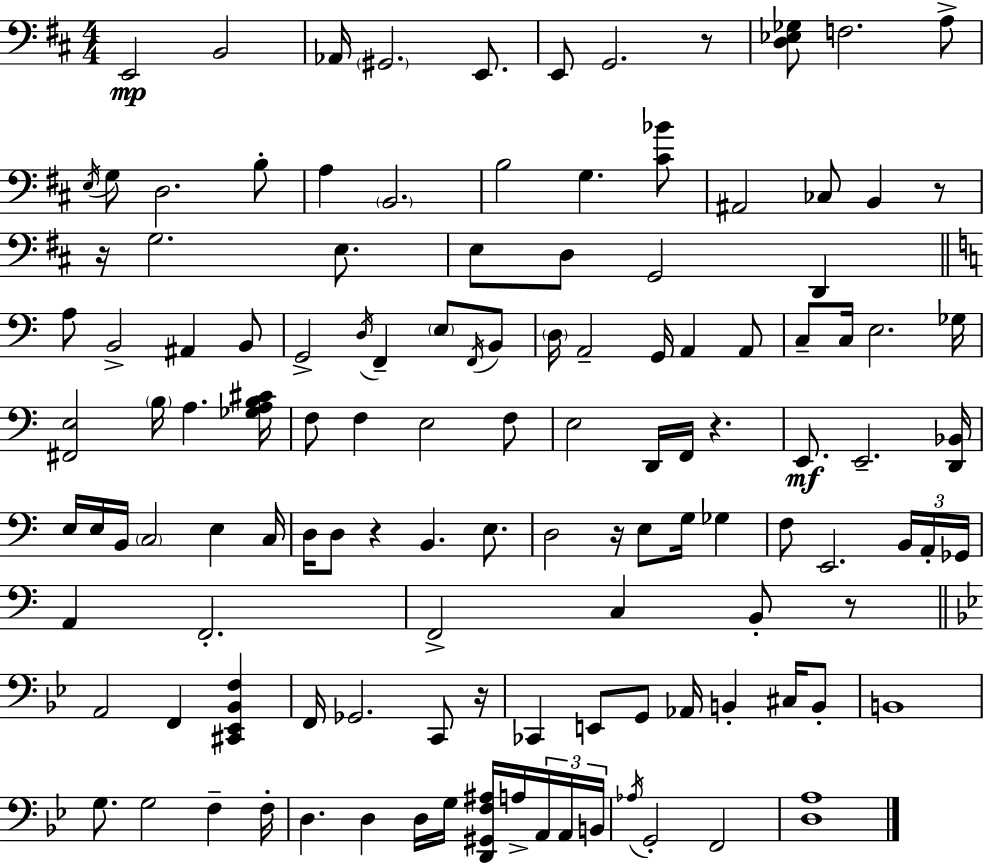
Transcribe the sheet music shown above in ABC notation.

X:1
T:
M:4/4
L:1/8
K:D clef=bass
!mp!E,,4 B,,4 | _A,,/2 ^G,,6 E,,3/2 | E,, G,,6 z | [D,_E,_G,] =F,6 !accent!A, |
{/E,/2} G, D,6 .B, | A,2 B,,6 | B,4 G,3 [C_B] | ^A,,4 _C, B,,2 z |
z/2 G,6 E,3/2 | E, D, G,,4 D,,2 ||
K:Am clef=bass
A, !accent!B,,4 ^A,,2 B,, | !accent!G,,4 {/D,/2} !tenuto!F,,2 E, {/F,,/2} B,, | D,/2 !tenuto!A,,4 G,,/2 A,,2 A,, | !tenuto!C, C,/2 E,6 _G,/2 |
[^F,,E,]4 B,/2 A,3 [_G,A,B,^C]/2 | F, F,2 E,4 F, | E,4 D,,/2 F,,/2 z3 | !mf!E,,3/2 !tenuto!E,,6 [D,,_B,,]/2 |
E,/2 E,/2 B,,/2 C,4 E,2 C,/2 | D,/2 D, z2 B,,3 E,3/2 | D,4 z/2 E, G,/2 _G,2 | F, E,,6 (3B,,/2 .A,,/2 _G,,/2 |
A,,2 .F,,6 | !accent!F,,4 C,2 .B,, z ||
K:Bb clef=bass
A,,4 F,,2 [^C,,E,,B,,F,]2 | F,,/2 _G,,6 C,, z/2 | _C,,2 =E,, G,, _A,,/2 .=B,,2 ^C,/2 .=B,, | =B,,8 |
G,3/2 G,4 !tenuto!F,2 .F,/2 | D,3 D,2 D,/2 G,/2 [D,,^G,,F,^A,]/2 !accent!=A,/2 (3=A,,/2 =A,,/2 =B,,/2 | {/_A,/2} .G,,4 F,,4 | [D,A,]8 |]